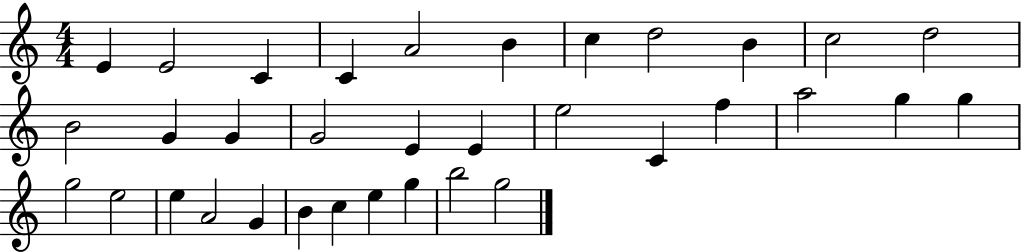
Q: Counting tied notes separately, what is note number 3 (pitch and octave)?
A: C4